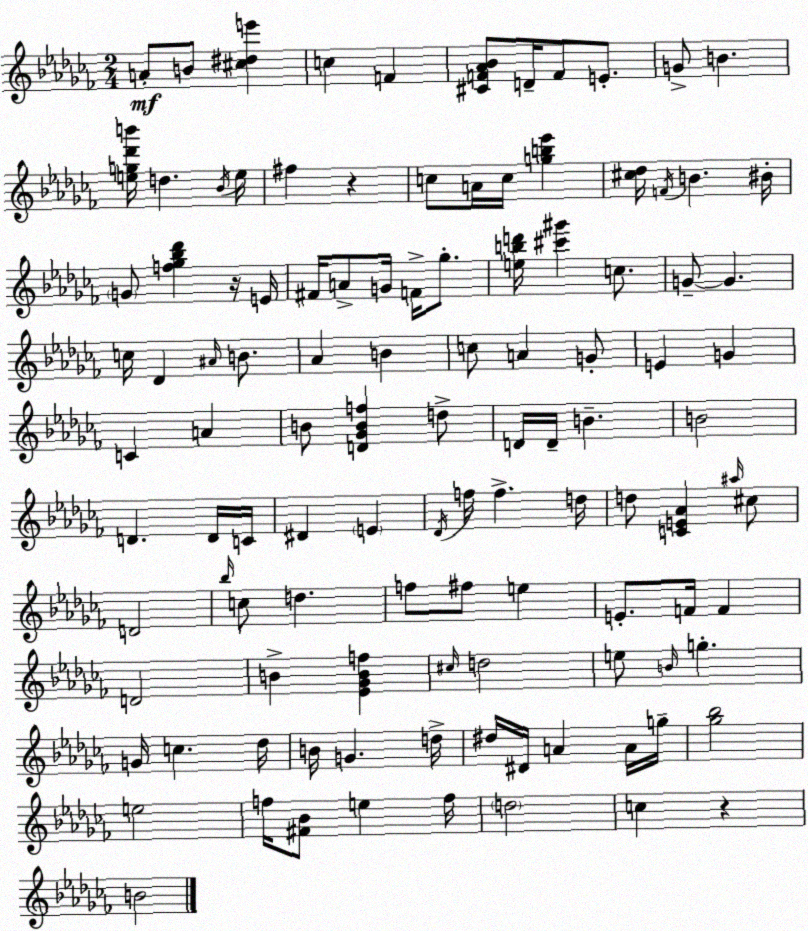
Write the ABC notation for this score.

X:1
T:
M:2/4
L:1/8
K:Abm
!mf!.=A =B [^c^d=e']2 | =c2 =F2 | [^C=FAB] !tenuto!=D/2 =F .=E3/2 | !accent!=G =B3 |
[=e=gd'=b']/2 =d3 {/_B/2} =e/2 | ^f2 z2 | =c =A/2 =c/2 [=g=be']2 | [^cd]/2 {/=F/2} =B3 .^B/2 |
=G [=f_gbd']2 z/2 =E/2 | ^F/2 !accent!=A =G/2 !accent!=F/2 ._g3/2 | [=e=b=d']/2 [^c'^g']2 =c3/2 | !tenuto!=G- =G3 |
=c/2 D2 {^A/2} =B3/2 | A2 =B2 | =c =A2 .=G | =E2 =G2 |
=C2 =A2 | =B [=DG=B=f]2 !accent!=d | =D/2 !tenuto!=D/2 !tenuto!=B3 | =B4 |
=D3 =D/2 =C/2 | ^D2 =E2 | {/D/2} =f/2 !accent!=f3 =d/2 | =d [=C=EA]2 {^a/2} ^c |
=D4 | {b/2} =c =d3 | =f ^f =e2 | .=E3/2 =F/2 =F2 |
=D4 | !accent!=B2 [EG=B=f]2 | {^c/2} =d4 | =e {=B/2} .=g3 |
=G/2 =c3 d/2 | =B/2 =G3 !accent!=d/2 | ^d/2 ^D/2 =A2 =A/2 !tenuto!=g/2 | [gb]4 |
=e4 | =f/2 [^FB] =e2 =f/2 | =d4 | =c2 z2 |
=B4 |]